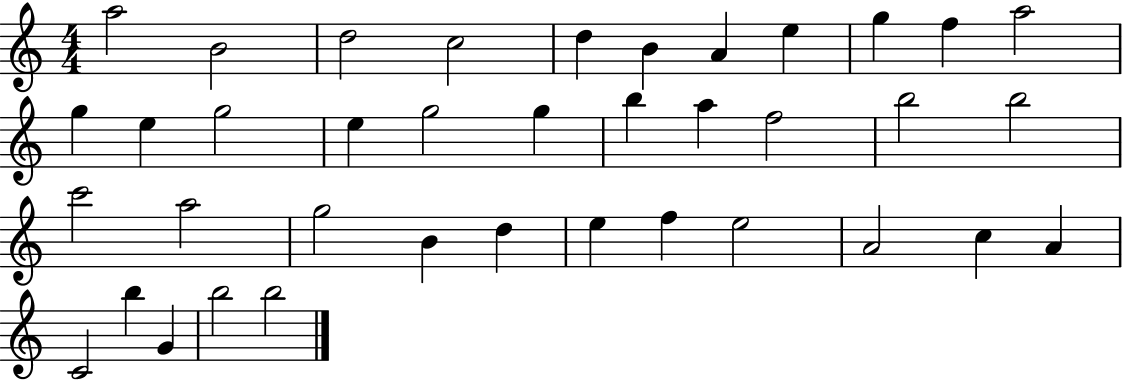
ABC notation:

X:1
T:
M:4/4
L:1/8
K:C
a4 B4 | d4 c4 | d2 B2 A2 e2 | g2 f2 a4 |
g2 e2 g4 | e2 g4 g2 | b2 a2 f4 | b4 b4 |
c'4 a4 | g4 B2 d2 | e2 f2 e4 | A4 c2 A2 |
C4 b2 G2 | b4 b4 |]